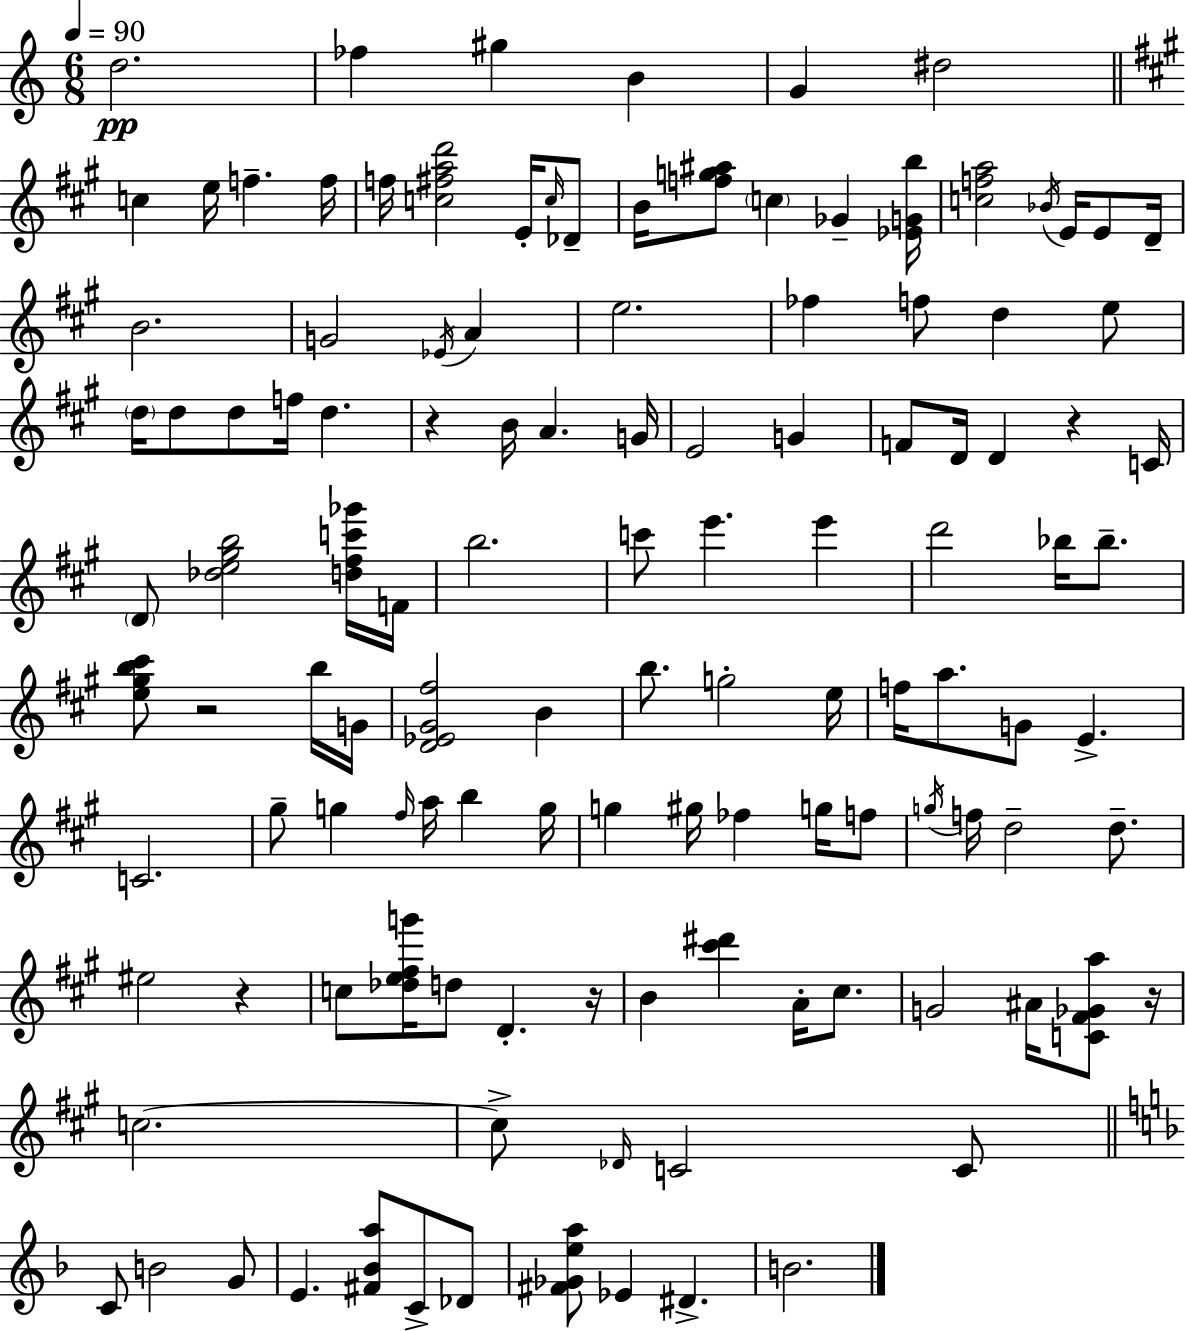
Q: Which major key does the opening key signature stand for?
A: C major